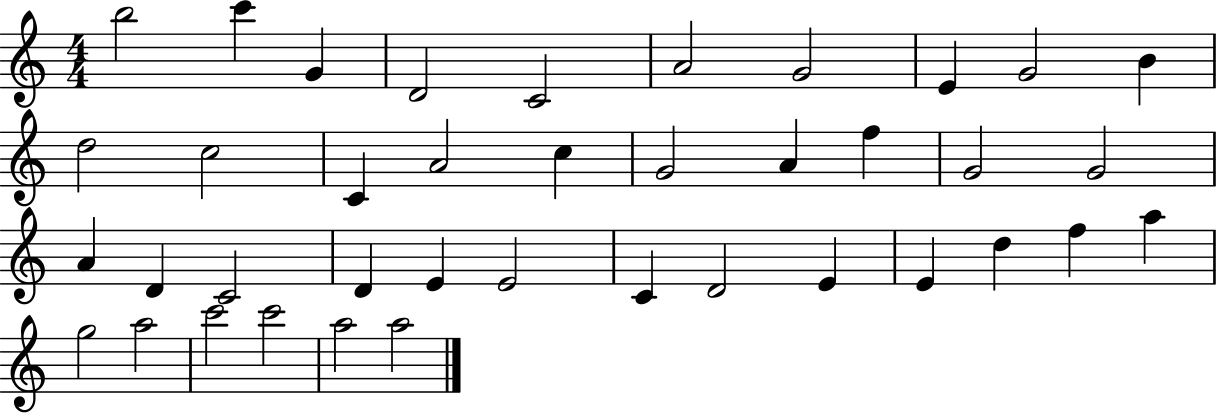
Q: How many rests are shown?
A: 0